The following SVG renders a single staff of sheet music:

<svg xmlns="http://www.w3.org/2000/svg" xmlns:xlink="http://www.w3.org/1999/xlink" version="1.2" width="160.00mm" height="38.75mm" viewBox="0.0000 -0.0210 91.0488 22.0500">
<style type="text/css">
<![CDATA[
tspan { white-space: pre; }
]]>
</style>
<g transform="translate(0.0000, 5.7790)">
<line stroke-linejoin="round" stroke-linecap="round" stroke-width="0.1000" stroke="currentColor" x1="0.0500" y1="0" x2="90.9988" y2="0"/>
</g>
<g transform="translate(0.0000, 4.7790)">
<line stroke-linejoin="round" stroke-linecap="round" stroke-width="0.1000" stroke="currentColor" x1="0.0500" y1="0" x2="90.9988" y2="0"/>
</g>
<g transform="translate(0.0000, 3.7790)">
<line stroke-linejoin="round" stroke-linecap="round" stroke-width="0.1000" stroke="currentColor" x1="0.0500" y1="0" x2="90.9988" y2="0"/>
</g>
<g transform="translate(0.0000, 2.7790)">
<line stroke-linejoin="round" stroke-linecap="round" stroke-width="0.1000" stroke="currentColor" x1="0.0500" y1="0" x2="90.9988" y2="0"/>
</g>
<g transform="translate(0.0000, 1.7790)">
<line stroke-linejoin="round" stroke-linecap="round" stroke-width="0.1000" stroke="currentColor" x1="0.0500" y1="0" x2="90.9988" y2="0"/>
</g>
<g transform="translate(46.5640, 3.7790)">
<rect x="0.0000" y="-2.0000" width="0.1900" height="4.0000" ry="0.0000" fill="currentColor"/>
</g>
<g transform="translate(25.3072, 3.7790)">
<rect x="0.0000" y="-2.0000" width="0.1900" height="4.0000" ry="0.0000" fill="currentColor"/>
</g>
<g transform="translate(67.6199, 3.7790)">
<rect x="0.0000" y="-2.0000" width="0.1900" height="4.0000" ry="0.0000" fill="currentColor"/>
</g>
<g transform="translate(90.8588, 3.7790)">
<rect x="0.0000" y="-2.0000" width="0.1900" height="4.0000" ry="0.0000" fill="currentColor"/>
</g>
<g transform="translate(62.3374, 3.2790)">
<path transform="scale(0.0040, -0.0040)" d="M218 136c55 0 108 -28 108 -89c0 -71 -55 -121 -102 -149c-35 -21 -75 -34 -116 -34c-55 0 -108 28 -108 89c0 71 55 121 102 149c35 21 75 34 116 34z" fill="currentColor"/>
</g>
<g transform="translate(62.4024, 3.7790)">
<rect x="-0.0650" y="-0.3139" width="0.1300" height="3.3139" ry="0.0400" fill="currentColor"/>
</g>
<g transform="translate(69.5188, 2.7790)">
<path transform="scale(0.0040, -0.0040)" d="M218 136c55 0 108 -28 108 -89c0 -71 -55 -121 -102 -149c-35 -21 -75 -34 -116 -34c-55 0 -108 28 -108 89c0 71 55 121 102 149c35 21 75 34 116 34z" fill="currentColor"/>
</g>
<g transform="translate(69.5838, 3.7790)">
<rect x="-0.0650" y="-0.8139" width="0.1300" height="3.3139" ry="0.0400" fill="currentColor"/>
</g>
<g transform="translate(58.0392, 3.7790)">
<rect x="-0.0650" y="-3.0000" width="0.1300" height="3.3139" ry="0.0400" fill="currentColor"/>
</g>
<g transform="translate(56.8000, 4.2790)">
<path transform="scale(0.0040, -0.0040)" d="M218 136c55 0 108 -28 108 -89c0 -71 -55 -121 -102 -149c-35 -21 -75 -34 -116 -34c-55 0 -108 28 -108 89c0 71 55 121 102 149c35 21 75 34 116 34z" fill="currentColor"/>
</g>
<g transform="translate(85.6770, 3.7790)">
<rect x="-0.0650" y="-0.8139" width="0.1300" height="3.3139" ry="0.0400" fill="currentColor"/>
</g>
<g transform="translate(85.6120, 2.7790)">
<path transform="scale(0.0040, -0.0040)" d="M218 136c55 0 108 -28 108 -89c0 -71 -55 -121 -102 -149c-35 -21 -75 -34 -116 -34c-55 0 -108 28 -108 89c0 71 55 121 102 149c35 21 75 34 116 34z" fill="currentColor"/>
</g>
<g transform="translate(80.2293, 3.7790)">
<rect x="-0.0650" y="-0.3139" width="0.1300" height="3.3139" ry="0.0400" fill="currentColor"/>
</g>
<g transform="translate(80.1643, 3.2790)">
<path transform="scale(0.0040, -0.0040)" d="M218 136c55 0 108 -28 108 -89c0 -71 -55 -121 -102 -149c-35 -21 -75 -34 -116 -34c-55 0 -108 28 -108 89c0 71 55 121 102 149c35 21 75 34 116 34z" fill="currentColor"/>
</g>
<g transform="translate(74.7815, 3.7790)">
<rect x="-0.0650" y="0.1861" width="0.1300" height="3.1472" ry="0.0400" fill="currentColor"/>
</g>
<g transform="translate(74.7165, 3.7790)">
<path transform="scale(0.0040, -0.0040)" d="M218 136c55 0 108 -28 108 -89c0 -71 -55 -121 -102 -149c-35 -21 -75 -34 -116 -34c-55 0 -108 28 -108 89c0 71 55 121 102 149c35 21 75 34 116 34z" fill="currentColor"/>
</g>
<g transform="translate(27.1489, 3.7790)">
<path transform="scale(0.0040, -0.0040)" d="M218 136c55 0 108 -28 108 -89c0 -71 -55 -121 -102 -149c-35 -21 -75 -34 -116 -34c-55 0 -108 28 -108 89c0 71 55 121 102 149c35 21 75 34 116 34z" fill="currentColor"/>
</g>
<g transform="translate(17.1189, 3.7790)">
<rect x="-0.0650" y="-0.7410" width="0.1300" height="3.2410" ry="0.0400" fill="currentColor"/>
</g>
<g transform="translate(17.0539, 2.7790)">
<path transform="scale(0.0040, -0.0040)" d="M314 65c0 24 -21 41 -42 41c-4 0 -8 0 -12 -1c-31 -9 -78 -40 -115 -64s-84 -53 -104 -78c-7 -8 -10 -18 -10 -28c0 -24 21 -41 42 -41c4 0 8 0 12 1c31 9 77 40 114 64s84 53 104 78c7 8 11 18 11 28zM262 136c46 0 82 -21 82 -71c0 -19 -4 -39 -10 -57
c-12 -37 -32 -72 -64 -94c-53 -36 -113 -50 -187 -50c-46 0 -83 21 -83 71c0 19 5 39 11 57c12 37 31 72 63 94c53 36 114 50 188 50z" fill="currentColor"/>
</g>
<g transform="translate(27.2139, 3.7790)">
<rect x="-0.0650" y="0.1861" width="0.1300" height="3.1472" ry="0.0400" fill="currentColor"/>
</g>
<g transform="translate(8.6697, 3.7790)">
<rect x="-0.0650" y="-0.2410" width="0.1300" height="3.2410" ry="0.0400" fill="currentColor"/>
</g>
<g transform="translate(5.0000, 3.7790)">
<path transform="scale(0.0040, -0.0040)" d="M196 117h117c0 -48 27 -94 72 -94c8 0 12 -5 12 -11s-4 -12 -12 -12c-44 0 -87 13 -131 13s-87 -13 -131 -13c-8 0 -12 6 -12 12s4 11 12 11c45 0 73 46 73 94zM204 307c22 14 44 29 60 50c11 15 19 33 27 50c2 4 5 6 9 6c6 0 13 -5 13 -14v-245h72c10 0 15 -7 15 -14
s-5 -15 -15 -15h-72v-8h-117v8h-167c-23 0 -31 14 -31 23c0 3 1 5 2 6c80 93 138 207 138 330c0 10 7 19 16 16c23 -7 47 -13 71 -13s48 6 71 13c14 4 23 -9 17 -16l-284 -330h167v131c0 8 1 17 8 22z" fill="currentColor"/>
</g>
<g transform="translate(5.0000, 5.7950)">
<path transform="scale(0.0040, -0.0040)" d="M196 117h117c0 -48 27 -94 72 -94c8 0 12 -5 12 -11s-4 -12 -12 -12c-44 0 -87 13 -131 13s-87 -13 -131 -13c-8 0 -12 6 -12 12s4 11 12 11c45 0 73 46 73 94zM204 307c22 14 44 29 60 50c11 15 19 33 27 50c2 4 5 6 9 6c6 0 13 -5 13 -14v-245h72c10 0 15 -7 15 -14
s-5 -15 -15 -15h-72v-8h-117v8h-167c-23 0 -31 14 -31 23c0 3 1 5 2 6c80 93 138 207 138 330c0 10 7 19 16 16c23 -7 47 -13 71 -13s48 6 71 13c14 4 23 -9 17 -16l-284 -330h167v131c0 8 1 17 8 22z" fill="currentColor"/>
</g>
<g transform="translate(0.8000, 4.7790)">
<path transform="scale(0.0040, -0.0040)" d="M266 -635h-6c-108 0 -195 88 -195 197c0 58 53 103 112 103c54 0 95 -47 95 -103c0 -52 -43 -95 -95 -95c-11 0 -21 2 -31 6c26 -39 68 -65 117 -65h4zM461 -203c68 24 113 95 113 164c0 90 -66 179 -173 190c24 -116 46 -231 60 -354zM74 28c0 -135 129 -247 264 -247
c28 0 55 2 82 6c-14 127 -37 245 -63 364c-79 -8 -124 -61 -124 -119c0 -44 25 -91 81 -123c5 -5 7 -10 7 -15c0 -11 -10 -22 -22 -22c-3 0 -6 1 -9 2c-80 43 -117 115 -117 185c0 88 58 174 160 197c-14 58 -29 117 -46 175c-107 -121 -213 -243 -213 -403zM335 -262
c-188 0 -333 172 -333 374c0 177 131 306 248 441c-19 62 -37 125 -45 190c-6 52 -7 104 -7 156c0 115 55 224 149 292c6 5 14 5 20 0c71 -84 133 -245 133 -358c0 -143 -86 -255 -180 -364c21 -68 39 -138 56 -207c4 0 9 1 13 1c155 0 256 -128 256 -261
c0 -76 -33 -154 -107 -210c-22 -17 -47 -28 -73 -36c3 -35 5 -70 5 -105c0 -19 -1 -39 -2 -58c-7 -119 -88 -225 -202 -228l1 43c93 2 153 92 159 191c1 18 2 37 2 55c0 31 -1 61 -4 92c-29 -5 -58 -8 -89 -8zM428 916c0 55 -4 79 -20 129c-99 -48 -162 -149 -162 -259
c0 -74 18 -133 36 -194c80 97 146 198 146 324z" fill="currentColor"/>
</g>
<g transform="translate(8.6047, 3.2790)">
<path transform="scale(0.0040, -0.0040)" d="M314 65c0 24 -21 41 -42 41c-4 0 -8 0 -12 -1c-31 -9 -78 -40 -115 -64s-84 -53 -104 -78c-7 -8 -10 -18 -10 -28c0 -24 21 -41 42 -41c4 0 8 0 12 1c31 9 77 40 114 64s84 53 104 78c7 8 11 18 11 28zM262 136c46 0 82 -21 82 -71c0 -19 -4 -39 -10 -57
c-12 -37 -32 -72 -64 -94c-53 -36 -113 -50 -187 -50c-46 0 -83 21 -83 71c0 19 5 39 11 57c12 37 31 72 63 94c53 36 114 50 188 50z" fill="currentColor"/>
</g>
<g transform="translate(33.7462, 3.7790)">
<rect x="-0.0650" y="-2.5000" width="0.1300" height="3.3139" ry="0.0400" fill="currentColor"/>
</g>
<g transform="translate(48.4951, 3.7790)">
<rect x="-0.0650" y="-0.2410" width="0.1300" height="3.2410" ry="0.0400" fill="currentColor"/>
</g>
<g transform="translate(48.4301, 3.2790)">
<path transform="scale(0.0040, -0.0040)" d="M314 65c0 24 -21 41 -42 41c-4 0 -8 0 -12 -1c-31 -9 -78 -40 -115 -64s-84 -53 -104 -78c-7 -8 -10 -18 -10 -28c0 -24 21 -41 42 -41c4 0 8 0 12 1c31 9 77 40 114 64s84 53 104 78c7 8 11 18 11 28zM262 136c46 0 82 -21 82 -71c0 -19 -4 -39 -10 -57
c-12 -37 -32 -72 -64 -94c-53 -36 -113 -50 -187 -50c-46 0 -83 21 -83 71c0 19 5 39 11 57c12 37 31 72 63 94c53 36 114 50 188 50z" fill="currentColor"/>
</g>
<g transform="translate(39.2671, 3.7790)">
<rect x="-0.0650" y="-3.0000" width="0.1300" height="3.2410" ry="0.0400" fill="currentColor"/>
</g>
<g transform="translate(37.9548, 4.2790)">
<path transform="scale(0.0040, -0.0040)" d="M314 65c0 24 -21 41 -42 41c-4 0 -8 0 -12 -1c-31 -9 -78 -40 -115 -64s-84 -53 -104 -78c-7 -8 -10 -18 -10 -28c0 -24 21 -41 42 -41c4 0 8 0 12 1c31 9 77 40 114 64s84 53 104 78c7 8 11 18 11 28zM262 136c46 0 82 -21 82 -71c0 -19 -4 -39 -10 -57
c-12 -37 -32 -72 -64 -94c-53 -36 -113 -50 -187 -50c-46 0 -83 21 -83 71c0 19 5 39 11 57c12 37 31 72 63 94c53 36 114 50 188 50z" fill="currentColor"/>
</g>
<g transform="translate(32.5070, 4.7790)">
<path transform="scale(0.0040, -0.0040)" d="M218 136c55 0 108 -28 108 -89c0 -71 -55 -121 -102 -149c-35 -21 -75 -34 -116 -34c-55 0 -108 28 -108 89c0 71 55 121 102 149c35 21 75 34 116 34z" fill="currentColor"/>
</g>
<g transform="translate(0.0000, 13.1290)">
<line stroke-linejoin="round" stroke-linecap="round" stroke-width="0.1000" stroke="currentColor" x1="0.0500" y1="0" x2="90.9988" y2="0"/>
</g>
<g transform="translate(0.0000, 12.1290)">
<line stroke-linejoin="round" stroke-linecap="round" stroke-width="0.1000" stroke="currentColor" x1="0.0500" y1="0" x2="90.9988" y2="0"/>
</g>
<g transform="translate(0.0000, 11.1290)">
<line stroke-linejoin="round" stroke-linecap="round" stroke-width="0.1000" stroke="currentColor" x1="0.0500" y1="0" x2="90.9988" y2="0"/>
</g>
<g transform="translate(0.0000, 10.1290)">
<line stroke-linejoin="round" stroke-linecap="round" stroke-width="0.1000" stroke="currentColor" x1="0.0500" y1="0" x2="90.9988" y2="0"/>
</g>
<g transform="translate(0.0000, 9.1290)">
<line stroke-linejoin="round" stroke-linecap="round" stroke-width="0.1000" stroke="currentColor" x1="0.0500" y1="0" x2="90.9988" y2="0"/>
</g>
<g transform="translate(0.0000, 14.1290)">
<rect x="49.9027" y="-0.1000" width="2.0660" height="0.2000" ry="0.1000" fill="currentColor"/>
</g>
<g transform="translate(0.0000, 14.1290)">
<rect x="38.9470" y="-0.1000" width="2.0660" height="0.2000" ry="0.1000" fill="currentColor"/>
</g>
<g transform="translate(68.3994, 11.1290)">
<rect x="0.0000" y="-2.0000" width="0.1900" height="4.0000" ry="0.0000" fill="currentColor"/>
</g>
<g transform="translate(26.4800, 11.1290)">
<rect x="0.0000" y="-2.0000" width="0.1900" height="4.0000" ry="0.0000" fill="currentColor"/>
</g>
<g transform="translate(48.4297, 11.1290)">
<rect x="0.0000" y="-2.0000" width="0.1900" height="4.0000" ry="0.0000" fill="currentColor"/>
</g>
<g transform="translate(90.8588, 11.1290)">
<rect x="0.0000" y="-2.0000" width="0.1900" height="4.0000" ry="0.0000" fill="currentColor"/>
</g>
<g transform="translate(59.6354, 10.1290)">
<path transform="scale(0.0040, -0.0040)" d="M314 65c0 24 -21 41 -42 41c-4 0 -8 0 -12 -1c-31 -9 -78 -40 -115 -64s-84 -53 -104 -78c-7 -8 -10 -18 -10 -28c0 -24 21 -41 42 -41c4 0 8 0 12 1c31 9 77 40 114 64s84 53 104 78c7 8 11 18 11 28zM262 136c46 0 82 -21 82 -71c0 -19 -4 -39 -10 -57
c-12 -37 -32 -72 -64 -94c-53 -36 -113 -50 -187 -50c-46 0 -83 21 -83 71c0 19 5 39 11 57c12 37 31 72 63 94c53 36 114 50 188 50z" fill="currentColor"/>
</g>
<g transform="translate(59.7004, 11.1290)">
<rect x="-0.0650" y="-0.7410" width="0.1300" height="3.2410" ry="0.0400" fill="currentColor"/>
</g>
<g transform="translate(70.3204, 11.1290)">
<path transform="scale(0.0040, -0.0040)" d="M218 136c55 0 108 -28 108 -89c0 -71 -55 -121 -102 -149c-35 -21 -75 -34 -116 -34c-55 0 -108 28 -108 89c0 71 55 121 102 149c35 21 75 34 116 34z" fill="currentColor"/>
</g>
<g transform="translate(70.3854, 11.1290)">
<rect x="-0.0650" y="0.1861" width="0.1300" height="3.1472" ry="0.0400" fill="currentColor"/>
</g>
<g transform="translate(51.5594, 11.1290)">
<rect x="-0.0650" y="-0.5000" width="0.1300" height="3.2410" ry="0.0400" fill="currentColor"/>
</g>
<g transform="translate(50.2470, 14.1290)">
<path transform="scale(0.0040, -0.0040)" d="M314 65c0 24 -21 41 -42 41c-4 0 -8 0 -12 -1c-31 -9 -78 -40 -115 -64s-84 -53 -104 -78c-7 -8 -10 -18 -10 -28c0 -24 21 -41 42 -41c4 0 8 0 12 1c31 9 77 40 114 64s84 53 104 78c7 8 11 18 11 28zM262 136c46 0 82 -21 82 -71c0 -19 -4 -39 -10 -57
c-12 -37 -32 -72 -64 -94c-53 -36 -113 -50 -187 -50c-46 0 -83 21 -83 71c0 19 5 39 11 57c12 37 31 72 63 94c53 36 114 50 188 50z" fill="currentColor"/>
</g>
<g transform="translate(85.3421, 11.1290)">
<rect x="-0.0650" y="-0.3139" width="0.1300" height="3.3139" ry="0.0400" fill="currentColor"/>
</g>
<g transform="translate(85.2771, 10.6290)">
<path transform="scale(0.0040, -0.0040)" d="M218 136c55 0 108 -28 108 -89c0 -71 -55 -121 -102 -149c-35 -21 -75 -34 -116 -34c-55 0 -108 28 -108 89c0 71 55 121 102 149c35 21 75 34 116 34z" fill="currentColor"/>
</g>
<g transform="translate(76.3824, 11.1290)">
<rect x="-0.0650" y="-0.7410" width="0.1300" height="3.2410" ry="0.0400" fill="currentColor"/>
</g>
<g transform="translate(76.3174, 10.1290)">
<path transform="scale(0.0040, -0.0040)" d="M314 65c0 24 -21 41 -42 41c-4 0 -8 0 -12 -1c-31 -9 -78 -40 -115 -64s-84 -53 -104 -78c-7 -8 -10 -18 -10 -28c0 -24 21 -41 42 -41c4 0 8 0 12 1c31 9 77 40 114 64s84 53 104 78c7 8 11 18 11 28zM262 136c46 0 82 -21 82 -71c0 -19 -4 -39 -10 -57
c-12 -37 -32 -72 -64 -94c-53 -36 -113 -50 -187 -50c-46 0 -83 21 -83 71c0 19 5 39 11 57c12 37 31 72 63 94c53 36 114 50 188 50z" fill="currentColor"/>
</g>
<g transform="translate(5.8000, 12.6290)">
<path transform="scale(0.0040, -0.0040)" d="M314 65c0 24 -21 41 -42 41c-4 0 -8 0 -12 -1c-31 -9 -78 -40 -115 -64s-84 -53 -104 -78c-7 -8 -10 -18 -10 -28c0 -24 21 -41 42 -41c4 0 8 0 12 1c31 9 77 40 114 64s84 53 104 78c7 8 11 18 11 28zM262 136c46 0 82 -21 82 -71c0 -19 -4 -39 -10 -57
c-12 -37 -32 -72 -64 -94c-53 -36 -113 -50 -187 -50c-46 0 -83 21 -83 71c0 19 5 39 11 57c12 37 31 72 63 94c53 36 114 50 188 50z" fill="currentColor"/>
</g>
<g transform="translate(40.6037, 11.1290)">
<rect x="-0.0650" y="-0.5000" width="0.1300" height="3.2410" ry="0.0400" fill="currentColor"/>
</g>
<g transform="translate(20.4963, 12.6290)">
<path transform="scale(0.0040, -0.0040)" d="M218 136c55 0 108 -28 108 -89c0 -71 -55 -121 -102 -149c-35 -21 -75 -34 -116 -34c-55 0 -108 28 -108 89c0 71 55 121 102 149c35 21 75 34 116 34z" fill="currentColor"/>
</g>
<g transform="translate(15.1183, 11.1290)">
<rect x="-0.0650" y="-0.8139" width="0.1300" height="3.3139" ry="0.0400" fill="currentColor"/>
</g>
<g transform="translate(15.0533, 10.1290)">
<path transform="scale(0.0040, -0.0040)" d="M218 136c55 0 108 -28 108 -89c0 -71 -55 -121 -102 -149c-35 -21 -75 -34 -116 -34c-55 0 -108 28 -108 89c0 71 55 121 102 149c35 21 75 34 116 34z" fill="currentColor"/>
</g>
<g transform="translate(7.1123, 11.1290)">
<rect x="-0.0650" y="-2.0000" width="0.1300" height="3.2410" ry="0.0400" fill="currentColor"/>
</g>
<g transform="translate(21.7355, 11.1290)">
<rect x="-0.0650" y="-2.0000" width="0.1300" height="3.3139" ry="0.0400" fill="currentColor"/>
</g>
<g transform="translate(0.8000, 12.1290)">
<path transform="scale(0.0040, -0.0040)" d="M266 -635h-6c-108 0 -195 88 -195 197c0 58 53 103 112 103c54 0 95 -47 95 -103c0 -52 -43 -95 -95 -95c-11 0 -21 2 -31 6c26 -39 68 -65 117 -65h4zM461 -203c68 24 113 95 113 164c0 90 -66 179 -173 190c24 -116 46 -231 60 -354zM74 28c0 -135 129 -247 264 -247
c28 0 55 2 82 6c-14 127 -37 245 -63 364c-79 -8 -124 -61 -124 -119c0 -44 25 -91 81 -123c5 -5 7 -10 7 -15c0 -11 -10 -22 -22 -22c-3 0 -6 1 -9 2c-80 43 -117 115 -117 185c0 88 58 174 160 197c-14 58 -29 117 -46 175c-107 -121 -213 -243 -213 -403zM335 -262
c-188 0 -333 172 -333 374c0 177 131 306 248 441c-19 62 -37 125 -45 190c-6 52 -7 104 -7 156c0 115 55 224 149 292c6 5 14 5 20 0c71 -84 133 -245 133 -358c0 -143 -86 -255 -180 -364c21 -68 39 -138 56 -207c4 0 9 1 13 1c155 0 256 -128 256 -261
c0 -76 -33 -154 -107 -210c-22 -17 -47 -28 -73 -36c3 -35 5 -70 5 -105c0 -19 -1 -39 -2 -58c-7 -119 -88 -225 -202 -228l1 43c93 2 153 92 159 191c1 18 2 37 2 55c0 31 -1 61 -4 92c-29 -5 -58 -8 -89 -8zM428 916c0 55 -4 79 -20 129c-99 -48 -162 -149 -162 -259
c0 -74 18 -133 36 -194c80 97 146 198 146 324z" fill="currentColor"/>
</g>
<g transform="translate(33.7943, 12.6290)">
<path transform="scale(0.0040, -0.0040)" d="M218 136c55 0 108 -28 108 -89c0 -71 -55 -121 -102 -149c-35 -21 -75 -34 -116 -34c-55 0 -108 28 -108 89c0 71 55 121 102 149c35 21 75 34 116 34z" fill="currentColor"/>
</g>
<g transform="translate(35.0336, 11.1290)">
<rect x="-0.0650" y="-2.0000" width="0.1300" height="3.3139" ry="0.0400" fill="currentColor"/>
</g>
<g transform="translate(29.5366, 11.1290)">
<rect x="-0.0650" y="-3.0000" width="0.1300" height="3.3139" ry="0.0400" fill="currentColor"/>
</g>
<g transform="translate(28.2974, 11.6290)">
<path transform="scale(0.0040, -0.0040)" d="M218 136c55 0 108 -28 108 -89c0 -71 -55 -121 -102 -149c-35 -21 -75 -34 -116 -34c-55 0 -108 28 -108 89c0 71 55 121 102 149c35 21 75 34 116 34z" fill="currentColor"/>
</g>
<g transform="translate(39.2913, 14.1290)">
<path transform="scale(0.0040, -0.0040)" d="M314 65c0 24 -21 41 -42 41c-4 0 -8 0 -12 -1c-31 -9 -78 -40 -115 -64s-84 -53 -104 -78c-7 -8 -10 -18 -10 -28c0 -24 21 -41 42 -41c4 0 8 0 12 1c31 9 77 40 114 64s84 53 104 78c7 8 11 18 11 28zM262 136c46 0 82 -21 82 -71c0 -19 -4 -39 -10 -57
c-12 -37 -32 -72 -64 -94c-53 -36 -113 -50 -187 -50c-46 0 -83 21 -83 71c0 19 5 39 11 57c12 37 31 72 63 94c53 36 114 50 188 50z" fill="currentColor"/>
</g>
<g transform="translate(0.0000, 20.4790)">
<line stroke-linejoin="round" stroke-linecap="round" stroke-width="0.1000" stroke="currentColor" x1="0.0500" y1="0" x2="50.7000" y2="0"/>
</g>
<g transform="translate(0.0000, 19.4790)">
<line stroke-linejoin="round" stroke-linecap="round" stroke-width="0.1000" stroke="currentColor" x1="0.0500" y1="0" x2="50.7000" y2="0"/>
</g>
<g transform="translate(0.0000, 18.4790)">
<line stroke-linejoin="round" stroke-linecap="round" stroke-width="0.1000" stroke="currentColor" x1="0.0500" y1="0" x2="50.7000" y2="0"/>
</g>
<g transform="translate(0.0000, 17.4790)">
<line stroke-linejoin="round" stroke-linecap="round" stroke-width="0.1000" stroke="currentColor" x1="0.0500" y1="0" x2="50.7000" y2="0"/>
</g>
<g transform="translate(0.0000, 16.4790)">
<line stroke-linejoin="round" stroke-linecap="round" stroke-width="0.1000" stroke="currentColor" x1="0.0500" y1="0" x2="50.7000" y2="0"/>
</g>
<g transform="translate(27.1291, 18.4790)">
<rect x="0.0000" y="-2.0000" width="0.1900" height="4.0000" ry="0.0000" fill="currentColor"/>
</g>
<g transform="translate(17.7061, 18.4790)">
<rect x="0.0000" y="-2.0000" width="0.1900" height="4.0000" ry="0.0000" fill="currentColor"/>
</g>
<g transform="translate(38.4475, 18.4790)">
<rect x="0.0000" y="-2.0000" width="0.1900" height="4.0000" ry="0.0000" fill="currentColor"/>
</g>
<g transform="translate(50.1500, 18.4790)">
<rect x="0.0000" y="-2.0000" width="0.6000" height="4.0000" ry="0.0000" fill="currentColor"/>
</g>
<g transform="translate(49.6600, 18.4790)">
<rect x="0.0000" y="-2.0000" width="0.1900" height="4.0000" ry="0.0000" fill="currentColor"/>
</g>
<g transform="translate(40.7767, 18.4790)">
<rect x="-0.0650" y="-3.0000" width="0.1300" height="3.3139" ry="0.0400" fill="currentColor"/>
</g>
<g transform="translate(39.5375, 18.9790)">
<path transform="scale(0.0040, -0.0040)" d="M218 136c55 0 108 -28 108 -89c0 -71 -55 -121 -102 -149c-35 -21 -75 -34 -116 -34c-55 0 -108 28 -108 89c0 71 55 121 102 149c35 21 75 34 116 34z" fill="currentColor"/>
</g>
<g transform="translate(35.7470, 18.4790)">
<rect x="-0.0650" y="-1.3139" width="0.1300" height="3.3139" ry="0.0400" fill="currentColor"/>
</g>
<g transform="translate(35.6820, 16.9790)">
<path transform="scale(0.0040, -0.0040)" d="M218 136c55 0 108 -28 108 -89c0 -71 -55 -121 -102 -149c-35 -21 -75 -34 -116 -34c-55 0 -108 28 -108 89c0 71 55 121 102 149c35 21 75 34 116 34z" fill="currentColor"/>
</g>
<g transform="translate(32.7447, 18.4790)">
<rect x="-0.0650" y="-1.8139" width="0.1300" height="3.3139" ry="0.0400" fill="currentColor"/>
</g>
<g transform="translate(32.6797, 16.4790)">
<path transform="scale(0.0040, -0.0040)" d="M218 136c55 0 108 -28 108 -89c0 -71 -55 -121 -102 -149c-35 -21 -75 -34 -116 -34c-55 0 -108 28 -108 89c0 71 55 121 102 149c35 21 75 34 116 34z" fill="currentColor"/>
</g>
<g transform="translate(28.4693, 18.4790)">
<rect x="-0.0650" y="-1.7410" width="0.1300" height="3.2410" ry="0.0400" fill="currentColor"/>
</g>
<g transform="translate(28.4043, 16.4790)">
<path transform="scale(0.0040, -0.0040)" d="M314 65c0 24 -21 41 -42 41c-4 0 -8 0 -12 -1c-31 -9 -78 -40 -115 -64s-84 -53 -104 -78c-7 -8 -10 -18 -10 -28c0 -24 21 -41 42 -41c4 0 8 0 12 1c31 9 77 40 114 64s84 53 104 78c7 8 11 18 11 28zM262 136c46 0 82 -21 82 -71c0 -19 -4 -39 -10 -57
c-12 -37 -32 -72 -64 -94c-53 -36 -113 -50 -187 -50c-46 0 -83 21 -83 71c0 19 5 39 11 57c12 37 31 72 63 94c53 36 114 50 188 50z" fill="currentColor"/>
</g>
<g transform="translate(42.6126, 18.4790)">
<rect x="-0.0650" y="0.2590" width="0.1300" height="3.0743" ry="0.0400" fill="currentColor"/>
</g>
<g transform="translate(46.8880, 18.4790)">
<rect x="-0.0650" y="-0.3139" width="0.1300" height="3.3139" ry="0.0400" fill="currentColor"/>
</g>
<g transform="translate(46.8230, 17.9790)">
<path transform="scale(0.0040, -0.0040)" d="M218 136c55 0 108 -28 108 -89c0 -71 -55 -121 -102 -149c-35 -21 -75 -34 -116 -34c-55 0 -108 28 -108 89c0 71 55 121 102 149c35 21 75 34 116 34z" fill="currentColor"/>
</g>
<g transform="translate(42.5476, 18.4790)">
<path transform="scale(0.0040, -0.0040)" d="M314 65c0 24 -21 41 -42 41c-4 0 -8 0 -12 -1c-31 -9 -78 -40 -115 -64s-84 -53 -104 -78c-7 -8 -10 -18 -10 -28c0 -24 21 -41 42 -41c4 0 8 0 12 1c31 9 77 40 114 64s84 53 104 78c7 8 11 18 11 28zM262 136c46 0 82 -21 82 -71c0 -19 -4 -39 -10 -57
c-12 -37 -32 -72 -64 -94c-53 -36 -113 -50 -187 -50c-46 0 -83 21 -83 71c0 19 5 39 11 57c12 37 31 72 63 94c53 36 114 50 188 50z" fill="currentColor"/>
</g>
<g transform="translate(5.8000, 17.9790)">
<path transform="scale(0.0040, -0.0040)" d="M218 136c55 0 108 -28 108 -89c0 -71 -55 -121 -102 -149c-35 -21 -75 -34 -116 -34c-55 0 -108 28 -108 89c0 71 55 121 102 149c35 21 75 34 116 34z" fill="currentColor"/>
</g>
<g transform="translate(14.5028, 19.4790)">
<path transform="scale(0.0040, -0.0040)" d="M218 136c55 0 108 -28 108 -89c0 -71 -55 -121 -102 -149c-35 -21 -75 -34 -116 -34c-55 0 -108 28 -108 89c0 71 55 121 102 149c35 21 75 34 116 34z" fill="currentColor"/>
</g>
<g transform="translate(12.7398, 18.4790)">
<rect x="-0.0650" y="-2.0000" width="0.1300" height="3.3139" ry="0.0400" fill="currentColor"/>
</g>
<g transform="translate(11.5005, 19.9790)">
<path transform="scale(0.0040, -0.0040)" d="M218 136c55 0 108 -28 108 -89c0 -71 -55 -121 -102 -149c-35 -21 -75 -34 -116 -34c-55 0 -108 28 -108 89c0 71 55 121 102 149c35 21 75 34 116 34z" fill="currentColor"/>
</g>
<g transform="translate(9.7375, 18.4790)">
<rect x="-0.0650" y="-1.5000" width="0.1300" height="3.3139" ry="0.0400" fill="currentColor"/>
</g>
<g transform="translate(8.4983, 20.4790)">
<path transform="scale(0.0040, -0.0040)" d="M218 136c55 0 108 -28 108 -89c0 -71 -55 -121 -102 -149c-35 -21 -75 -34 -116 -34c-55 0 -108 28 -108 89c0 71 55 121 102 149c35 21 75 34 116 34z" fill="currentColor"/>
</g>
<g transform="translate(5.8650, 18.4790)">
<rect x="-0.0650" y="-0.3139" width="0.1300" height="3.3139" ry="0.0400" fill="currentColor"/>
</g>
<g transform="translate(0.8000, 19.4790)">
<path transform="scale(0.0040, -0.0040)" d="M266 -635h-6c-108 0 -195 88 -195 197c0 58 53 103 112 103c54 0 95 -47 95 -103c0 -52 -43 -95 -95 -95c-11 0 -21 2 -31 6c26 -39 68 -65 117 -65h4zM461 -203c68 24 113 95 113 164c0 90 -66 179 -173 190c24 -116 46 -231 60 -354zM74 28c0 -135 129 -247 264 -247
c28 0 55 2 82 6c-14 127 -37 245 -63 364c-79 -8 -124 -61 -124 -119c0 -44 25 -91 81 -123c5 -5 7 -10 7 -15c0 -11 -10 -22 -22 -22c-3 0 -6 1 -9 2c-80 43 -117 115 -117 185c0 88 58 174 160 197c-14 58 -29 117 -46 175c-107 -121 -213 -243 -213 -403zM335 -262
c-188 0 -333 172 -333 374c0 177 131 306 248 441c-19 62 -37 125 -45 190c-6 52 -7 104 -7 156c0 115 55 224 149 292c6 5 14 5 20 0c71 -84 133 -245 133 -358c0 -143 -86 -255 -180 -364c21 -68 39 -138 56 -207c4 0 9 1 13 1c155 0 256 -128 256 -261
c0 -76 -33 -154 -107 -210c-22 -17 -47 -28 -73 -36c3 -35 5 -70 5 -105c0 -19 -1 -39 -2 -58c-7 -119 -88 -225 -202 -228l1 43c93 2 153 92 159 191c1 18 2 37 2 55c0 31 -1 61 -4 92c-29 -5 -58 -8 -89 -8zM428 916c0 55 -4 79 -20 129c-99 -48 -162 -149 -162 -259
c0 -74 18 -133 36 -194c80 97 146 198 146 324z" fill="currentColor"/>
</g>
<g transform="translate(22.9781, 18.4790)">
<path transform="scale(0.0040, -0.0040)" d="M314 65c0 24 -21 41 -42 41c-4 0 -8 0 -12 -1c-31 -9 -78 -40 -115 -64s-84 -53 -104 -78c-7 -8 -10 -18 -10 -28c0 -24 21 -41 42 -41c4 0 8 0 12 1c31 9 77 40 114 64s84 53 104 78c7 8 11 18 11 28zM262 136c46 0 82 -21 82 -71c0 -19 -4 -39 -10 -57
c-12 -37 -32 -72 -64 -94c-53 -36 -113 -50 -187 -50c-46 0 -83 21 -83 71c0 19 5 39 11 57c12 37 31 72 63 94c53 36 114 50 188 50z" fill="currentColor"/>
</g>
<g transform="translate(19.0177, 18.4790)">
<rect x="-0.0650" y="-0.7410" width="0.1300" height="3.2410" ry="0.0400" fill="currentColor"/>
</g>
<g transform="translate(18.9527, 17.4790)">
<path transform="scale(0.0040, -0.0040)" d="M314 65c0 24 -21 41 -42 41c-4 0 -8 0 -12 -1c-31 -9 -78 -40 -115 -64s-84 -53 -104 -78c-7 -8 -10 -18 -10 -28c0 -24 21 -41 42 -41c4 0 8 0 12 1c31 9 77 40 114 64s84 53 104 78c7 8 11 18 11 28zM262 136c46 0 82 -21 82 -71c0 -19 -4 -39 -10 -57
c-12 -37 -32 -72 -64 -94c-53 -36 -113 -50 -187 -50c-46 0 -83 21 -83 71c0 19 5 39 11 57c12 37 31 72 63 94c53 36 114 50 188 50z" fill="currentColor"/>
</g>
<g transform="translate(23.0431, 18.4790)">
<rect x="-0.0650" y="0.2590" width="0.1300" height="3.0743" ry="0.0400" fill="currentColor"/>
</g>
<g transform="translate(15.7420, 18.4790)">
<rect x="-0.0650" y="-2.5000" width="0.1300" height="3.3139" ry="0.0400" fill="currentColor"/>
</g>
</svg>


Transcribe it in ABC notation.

X:1
T:
M:4/4
L:1/8
K:C
c4 d4 | B2 G2 A4 | c4 A2 c2 | d2 B2 c2 d2 |
F4 d2 F2 | A2 F2 C4 | C4 d4 | B2 d4 c2 |
c2 E2 F2 G2 | d4 B4 | f4 f2 e2 | A2 B4 c2 |]